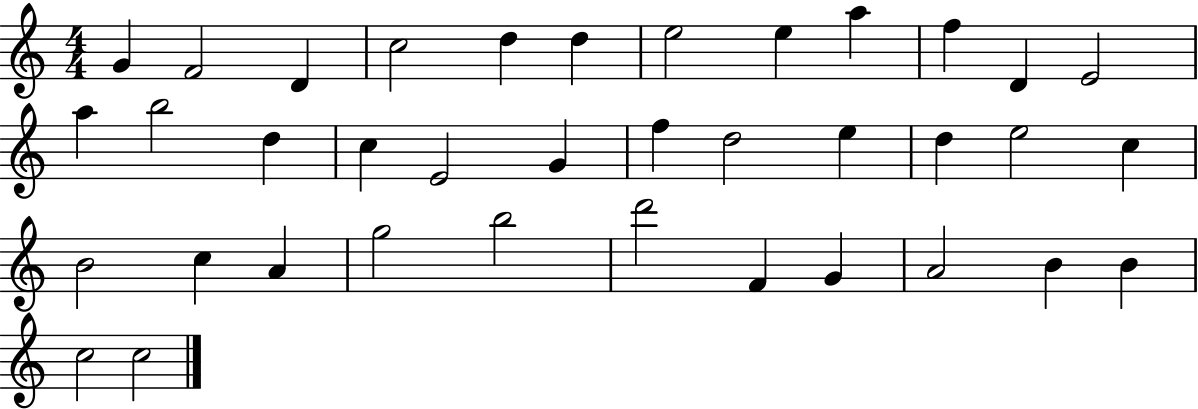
{
  \clef treble
  \numericTimeSignature
  \time 4/4
  \key c \major
  g'4 f'2 d'4 | c''2 d''4 d''4 | e''2 e''4 a''4 | f''4 d'4 e'2 | \break a''4 b''2 d''4 | c''4 e'2 g'4 | f''4 d''2 e''4 | d''4 e''2 c''4 | \break b'2 c''4 a'4 | g''2 b''2 | d'''2 f'4 g'4 | a'2 b'4 b'4 | \break c''2 c''2 | \bar "|."
}